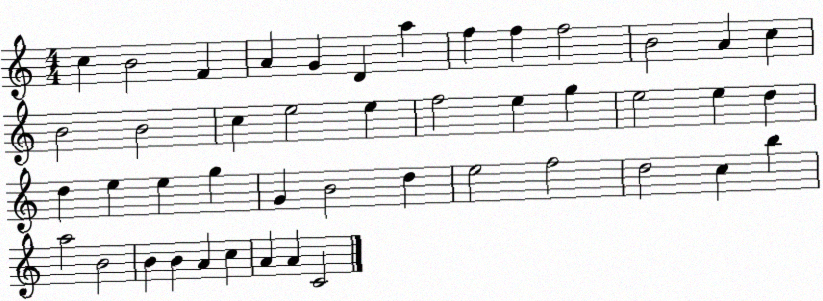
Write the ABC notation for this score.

X:1
T:
M:4/4
L:1/8
K:C
c2 B4 F2 | A2 G2 D2 a2 | f2 f2 f4 | B4 A2 c2 |
B4 B4 | c2 e4 e2 | f4 e2 g2 | e4 e2 d2 |
d2 e2 e2 g2 | G2 B4 d2 | e4 f4 | d4 c2 b2 |
a4 B4 | B2 B2 A2 c2 | A2 A2 C4 |]